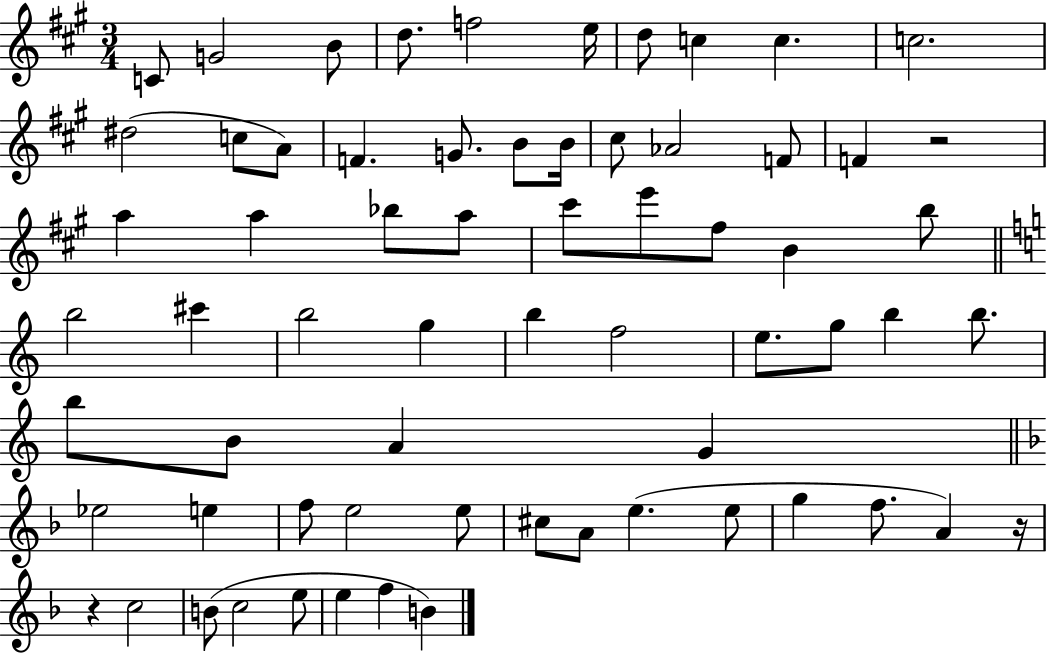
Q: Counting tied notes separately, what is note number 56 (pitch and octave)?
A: A4